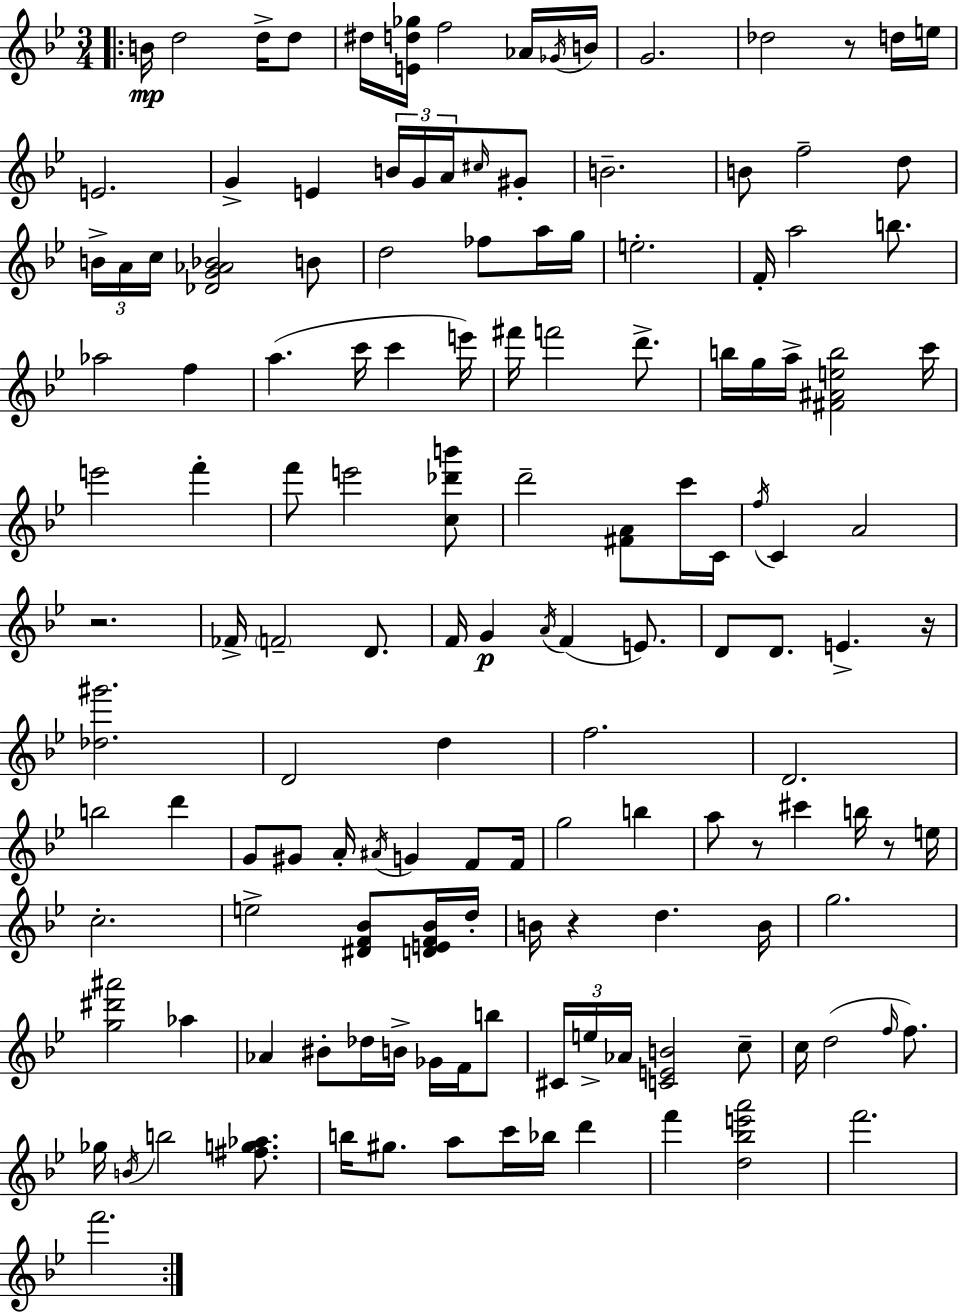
B4/s D5/h D5/s D5/e D#5/s [E4,D5,Gb5]/s F5/h Ab4/s {Gb4/s} B4/s G4/h. Db5/h R/e D5/s E5/s E4/h. G4/q E4/q 3(B4/s G4/s A4/s) {C#5/s} G#4/e B4/h. B4/e F5/h D5/e 3(B4/s A4/s C5/s) [Db4,G4,Ab4,Bb4]/h B4/e D5/h Fb5/e A5/s G5/s E5/h. F4/s A5/h B5/e. Ab5/h F5/q A5/q. C6/s C6/q E6/s F#6/s F6/h D6/e. B5/s G5/s A5/s [F#4,A#4,E5,B5]/h C6/s E6/h F6/q F6/e E6/h [C5,Db6,B6]/e D6/h [F#4,A4]/e C6/s C4/s {F5/s} C4/q A4/h R/h. Fb4/s F4/h D4/e. F4/s G4/q {A4/s} F4/q E4/e. D4/e D4/e. E4/q. R/s [Db5,G#6]/h. D4/h D5/q F5/h. D4/h. B5/h D6/q G4/e G#4/e A4/s {A#4/s} G4/q F4/e F4/s G5/h B5/q A5/e R/e C#6/q B5/s R/e E5/s C5/h. E5/h [D#4,F4,Bb4]/e [D4,E4,F4,Bb4]/s D5/s B4/s R/q D5/q. B4/s G5/h. [G5,D#6,A#6]/h Ab5/q Ab4/q B#4/e Db5/s B4/s Gb4/s F4/s B5/e 3(C#4/s E5/s Ab4/s) [C4,E4,B4]/h C5/e C5/s D5/h {F5/s} F5/e. Gb5/s {B4/s} B5/h [F#5,G5,Ab5]/e. B5/s G#5/e. A5/e C6/s Bb5/s D6/q F6/q [D5,Bb5,E6,A6]/h F6/h. F6/h.